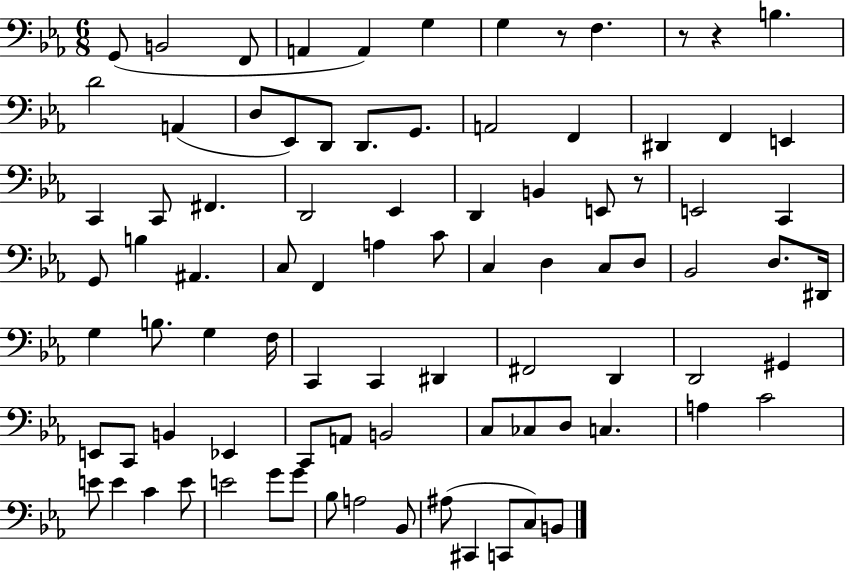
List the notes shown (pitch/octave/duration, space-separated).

G2/e B2/h F2/e A2/q A2/q G3/q G3/q R/e F3/q. R/e R/q B3/q. D4/h A2/q D3/e Eb2/e D2/e D2/e. G2/e. A2/h F2/q D#2/q F2/q E2/q C2/q C2/e F#2/q. D2/h Eb2/q D2/q B2/q E2/e R/e E2/h C2/q G2/e B3/q A#2/q. C3/e F2/q A3/q C4/e C3/q D3/q C3/e D3/e Bb2/h D3/e. D#2/s G3/q B3/e. G3/q F3/s C2/q C2/q D#2/q F#2/h D2/q D2/h G#2/q E2/e C2/e B2/q Eb2/q C2/e A2/e B2/h C3/e Cb3/e D3/e C3/q. A3/q C4/h E4/e E4/q C4/q E4/e E4/h G4/e G4/e Bb3/e A3/h Bb2/e A#3/e C#2/q C2/e C3/e B2/e